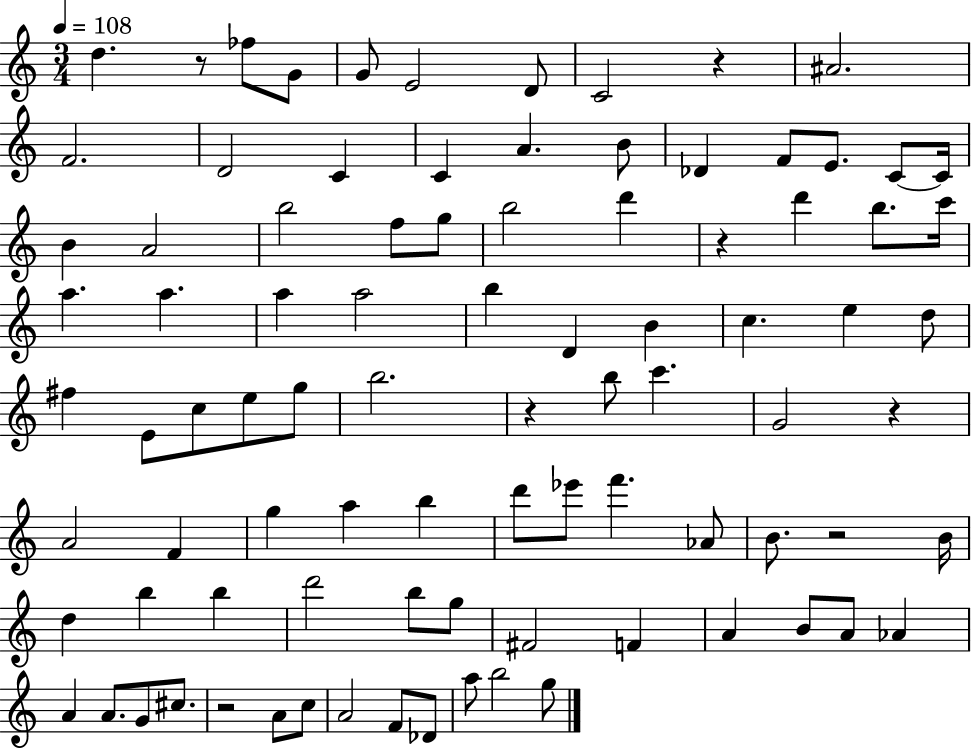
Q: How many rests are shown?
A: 7